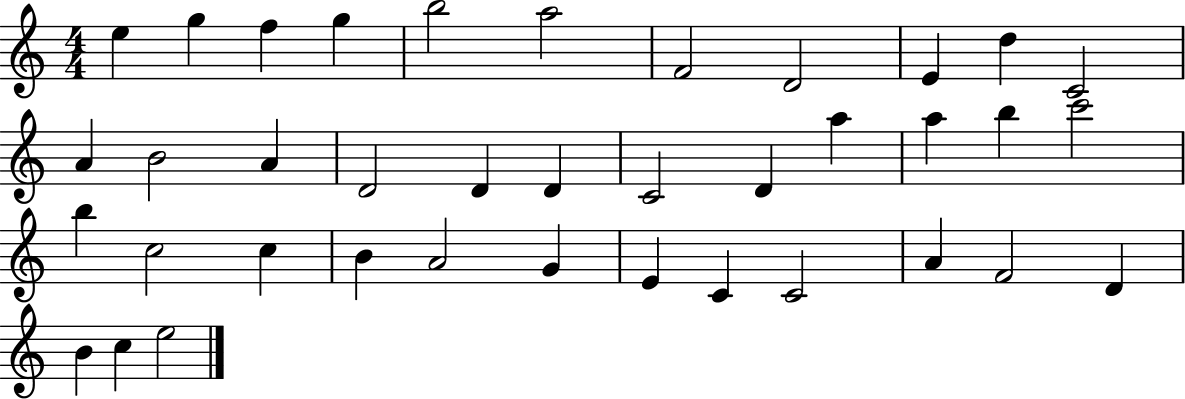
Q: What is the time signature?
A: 4/4